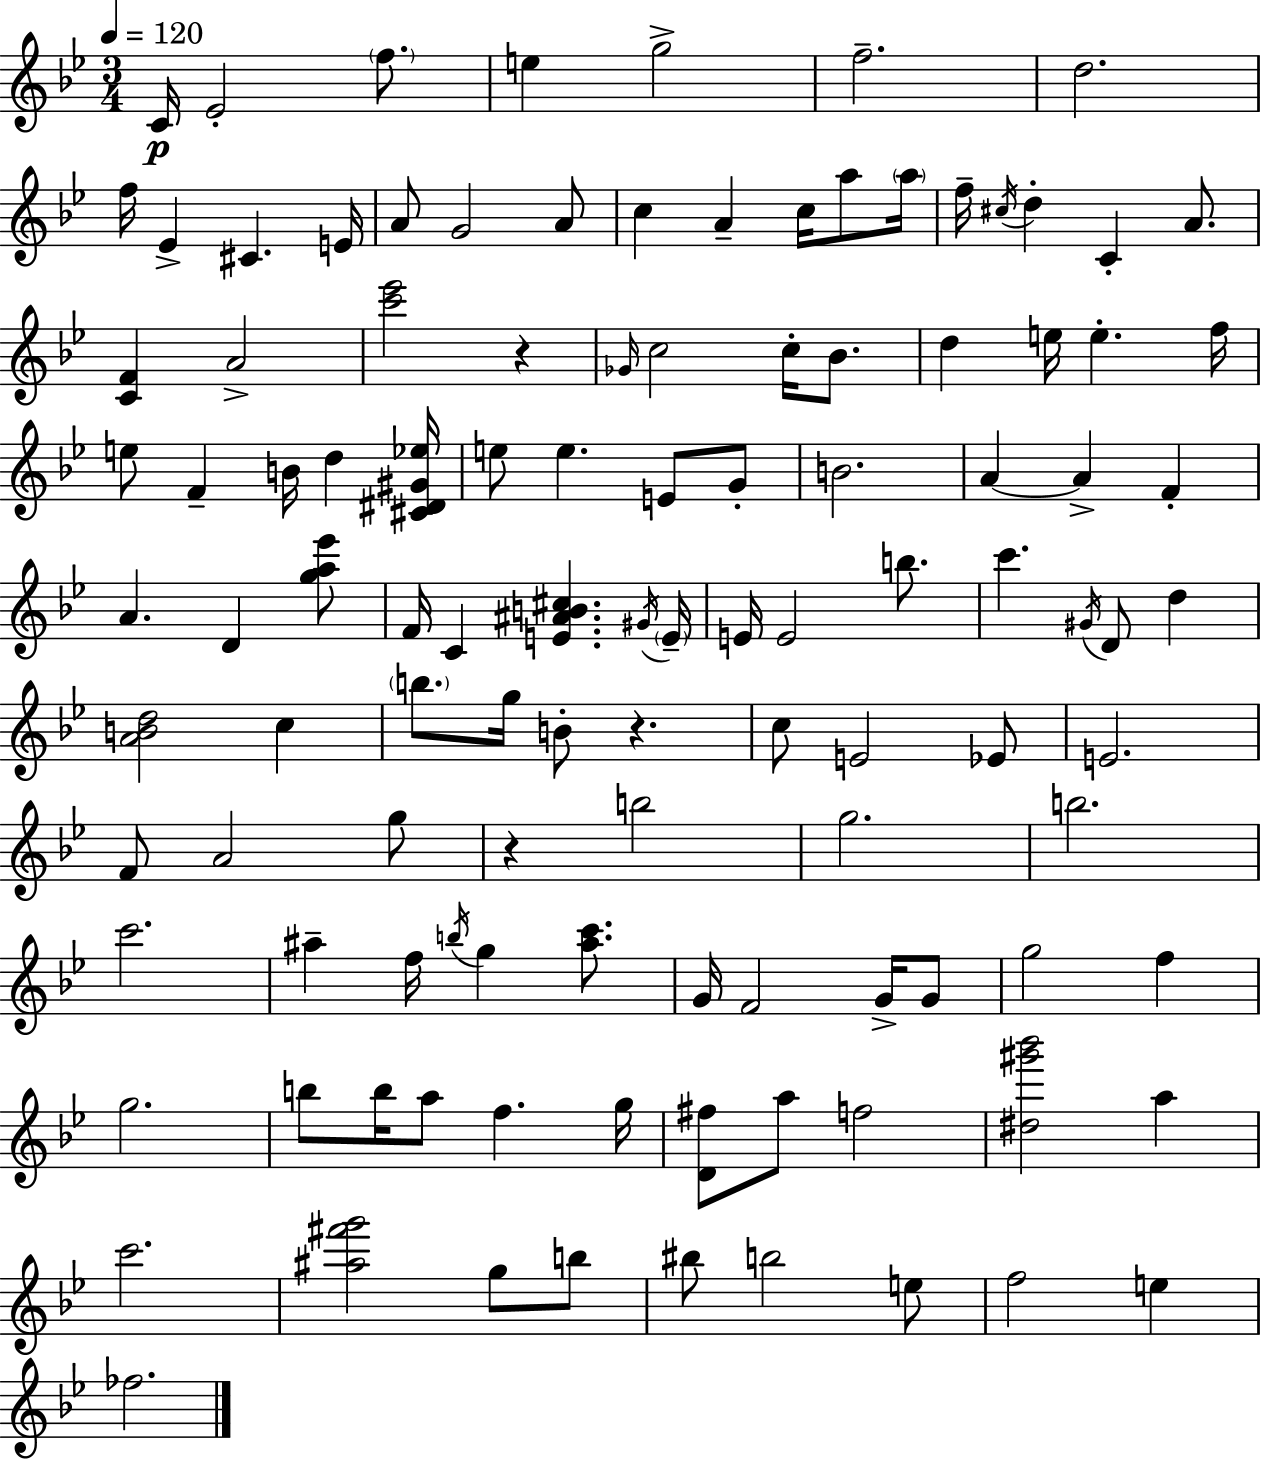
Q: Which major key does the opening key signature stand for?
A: Bb major